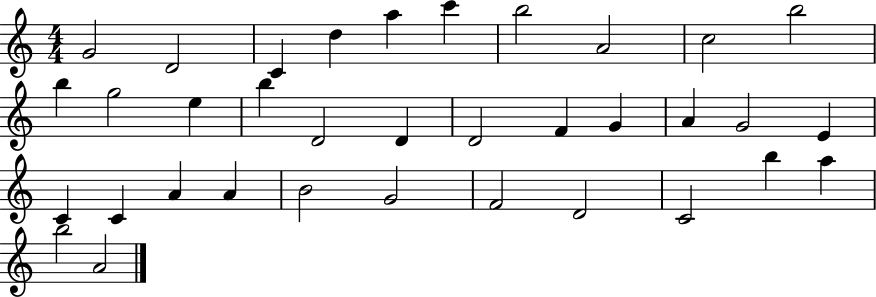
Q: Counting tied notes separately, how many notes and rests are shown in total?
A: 35